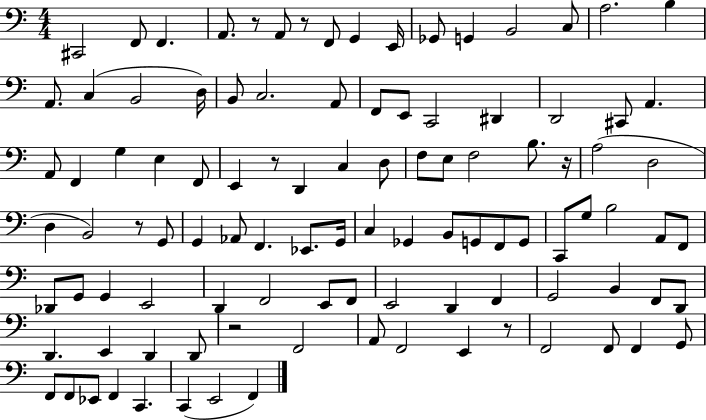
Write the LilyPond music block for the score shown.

{
  \clef bass
  \numericTimeSignature
  \time 4/4
  \key c \major
  cis,2 f,8 f,4. | a,8. r8 a,8 r8 f,8 g,4 e,16 | ges,8 g,4 b,2 c8 | a2. b4 | \break a,8. c4( b,2 d16) | b,8 c2. a,8 | f,8 e,8 c,2 dis,4 | d,2 cis,8 a,4. | \break a,8 f,4 g4 e4 f,8 | e,4 r8 d,4 c4 d8 | f8 e8 f2 b8. r16 | a2( d2 | \break d4 b,2) r8 g,8 | g,4 aes,8 f,4. ees,8. g,16 | c4 ges,4 b,8 g,8 f,8 g,8 | c,8 g8 b2 a,8 f,8 | \break des,8 g,8 g,4 e,2 | d,4 f,2 e,8 f,8 | e,2 d,4 f,4 | g,2 b,4 f,8 d,8 | \break d,4. e,4 d,4 d,8 | r2 f,2 | a,8 f,2 e,4 r8 | f,2 f,8 f,4 g,8 | \break f,8 f,8 ees,8 f,4 c,4. | c,4( e,2 f,4) | \bar "|."
}